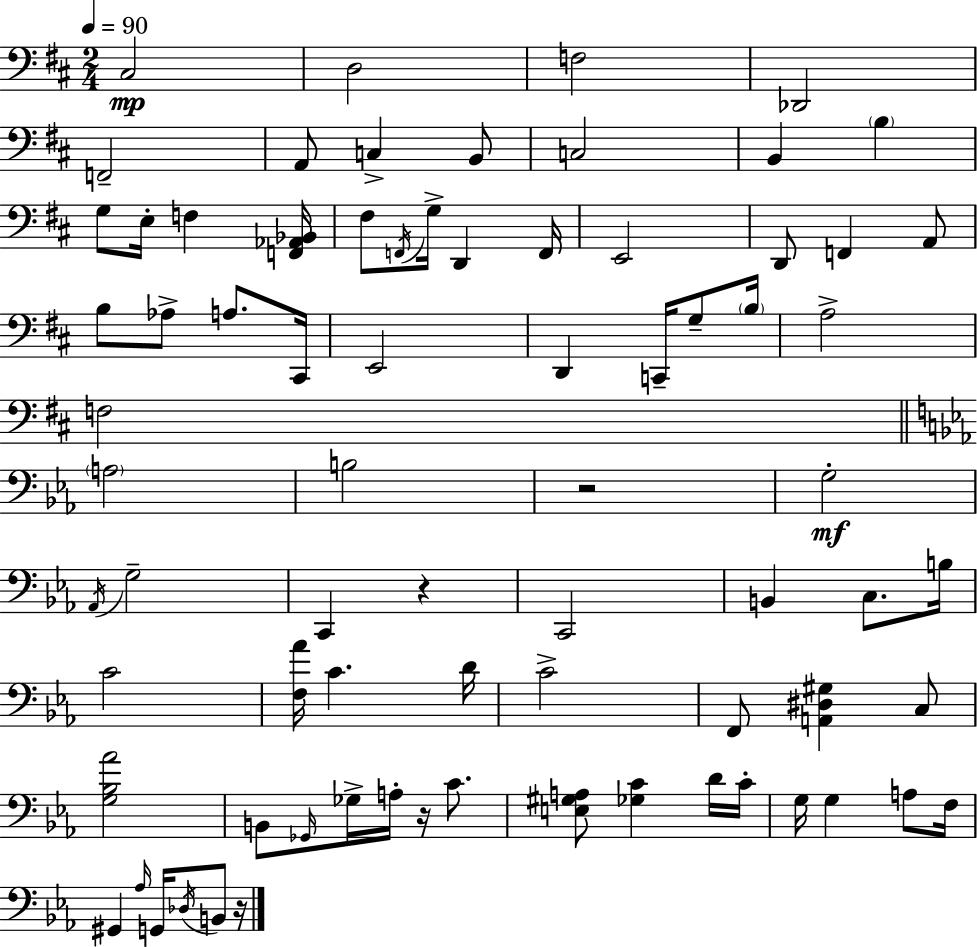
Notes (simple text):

C#3/h D3/h F3/h Db2/h F2/h A2/e C3/q B2/e C3/h B2/q B3/q G3/e E3/s F3/q [F2,Ab2,Bb2]/s F#3/e {F2/s} G3/s D2/q F2/s E2/h D2/e F2/q A2/e B3/e Ab3/e A3/e. C#2/s E2/h D2/q C2/s G3/e B3/s A3/h F3/h A3/h B3/h R/h G3/h {Ab2/s} G3/h C2/q R/q C2/h B2/q C3/e. B3/s C4/h [F3,Ab4]/s C4/q. D4/s C4/h F2/e [A2,D#3,G#3]/q C3/e [G3,Bb3,Ab4]/h B2/e {Gb2/s} Gb3/s A3/s R/s C4/e. [E3,G#3,A3]/e [Gb3,C4]/q D4/s C4/s G3/s G3/q A3/e F3/s G#2/q {Ab3/s} G2/s {Db3/s} B2/e R/s